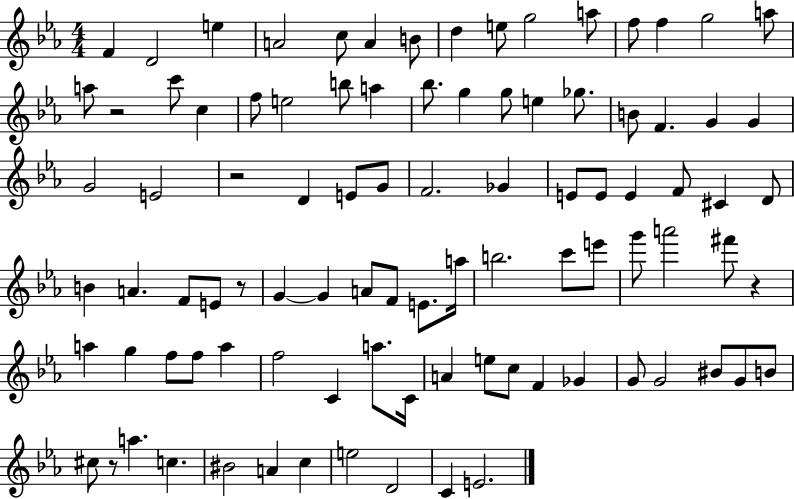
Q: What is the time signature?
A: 4/4